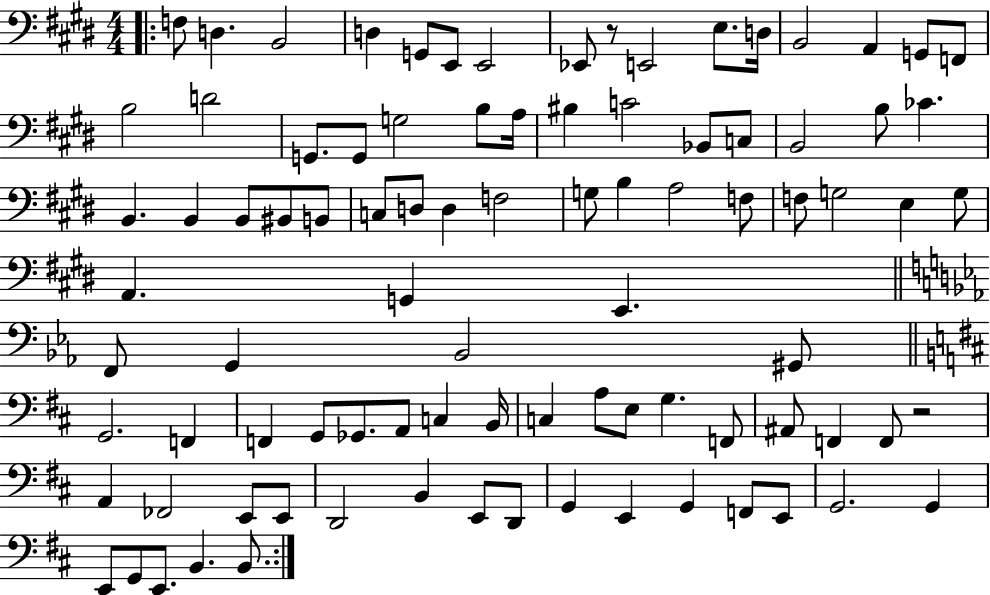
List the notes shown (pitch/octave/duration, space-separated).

F3/e D3/q. B2/h D3/q G2/e E2/e E2/h Eb2/e R/e E2/h E3/e. D3/s B2/h A2/q G2/e F2/e B3/h D4/h G2/e. G2/e G3/h B3/e A3/s B#3/q C4/h Bb2/e C3/e B2/h B3/e Cb4/q. B2/q. B2/q B2/e B#2/e B2/e C3/e D3/e D3/q F3/h G3/e B3/q A3/h F3/e F3/e G3/h E3/q G3/e A2/q. G2/q E2/q. F2/e G2/q Bb2/h G#2/e G2/h. F2/q F2/q G2/e Gb2/e. A2/e C3/q B2/s C3/q A3/e E3/e G3/q. F2/e A#2/e F2/q F2/e R/h A2/q Fb2/h E2/e E2/e D2/h B2/q E2/e D2/e G2/q E2/q G2/q F2/e E2/e G2/h. G2/q E2/e G2/e E2/e. B2/q. B2/e.